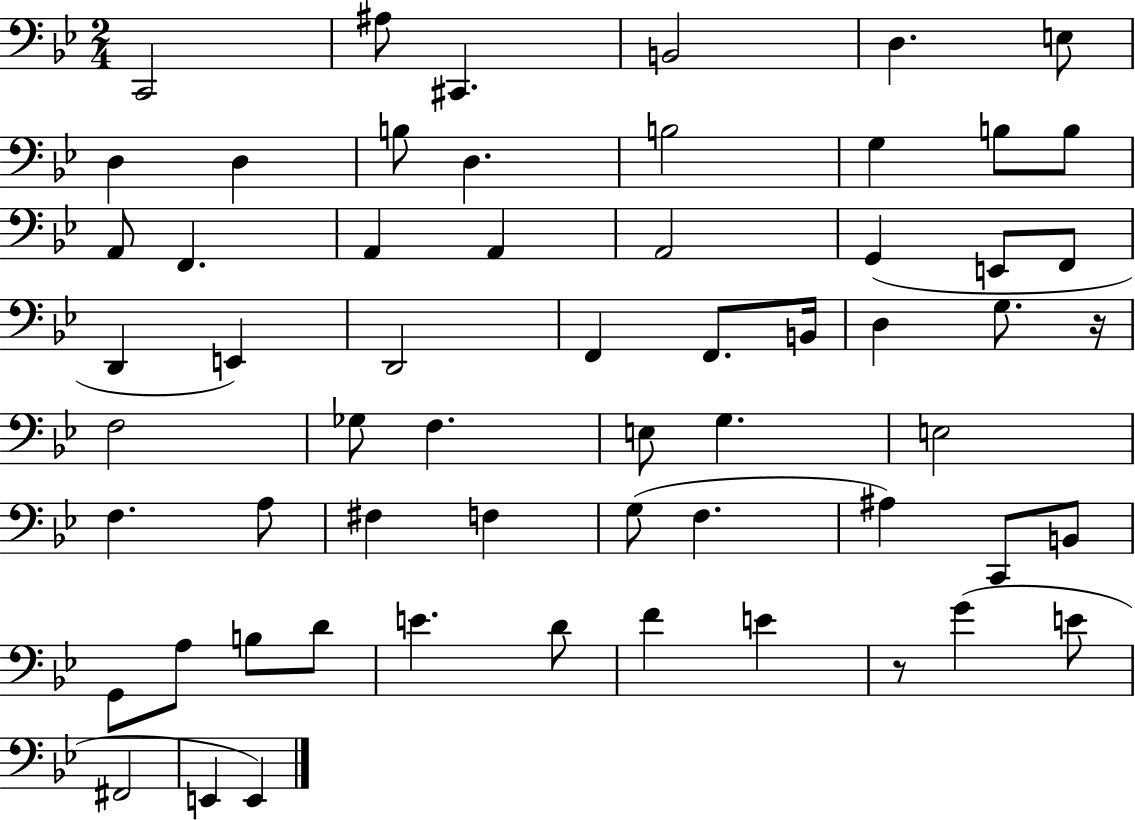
{
  \clef bass
  \numericTimeSignature
  \time 2/4
  \key bes \major
  c,2 | ais8 cis,4. | b,2 | d4. e8 | \break d4 d4 | b8 d4. | b2 | g4 b8 b8 | \break a,8 f,4. | a,4 a,4 | a,2 | g,4( e,8 f,8 | \break d,4 e,4) | d,2 | f,4 f,8. b,16 | d4 g8. r16 | \break f2 | ges8 f4. | e8 g4. | e2 | \break f4. a8 | fis4 f4 | g8( f4. | ais4) c,8 b,8 | \break g,8 a8 b8 d'8 | e'4. d'8 | f'4 e'4 | r8 g'4( e'8 | \break fis,2 | e,4 e,4) | \bar "|."
}